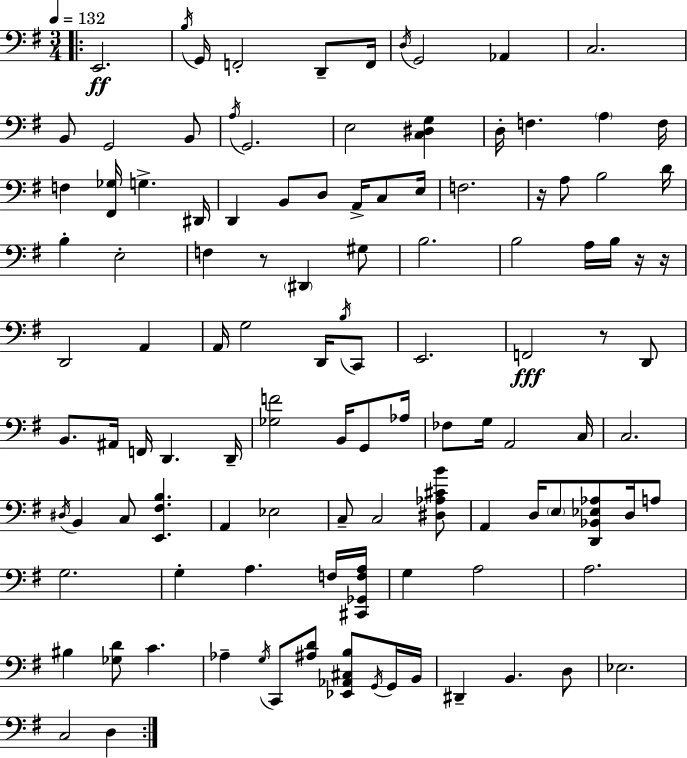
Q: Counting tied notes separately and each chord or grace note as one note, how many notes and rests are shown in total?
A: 113